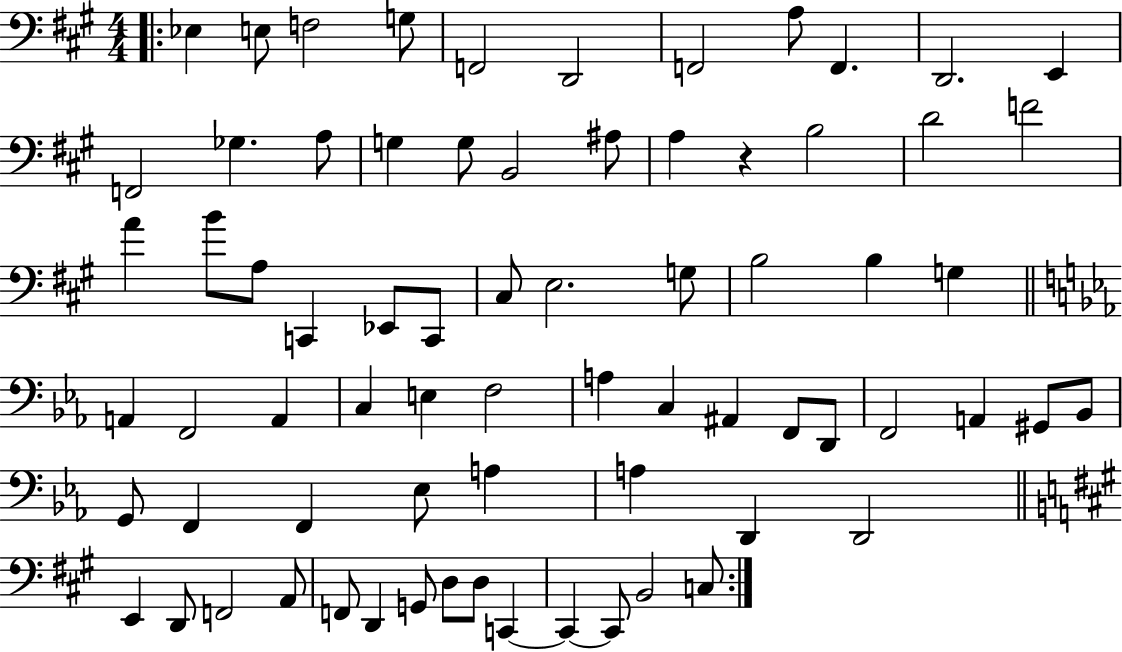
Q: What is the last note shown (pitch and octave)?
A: C3